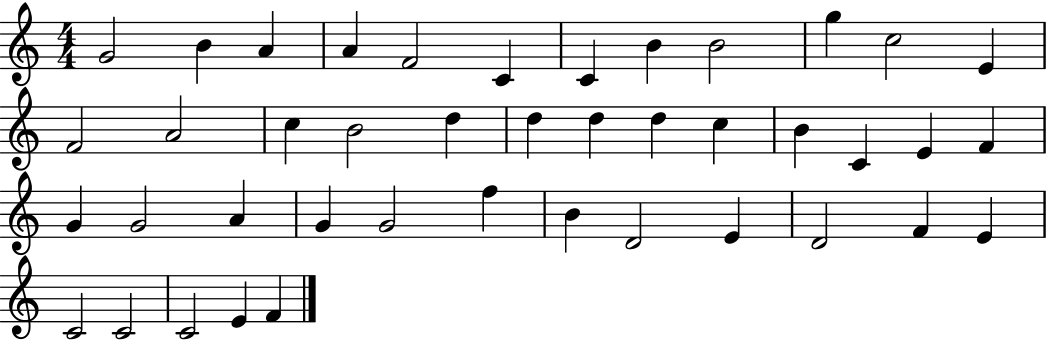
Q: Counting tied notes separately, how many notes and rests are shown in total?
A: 42